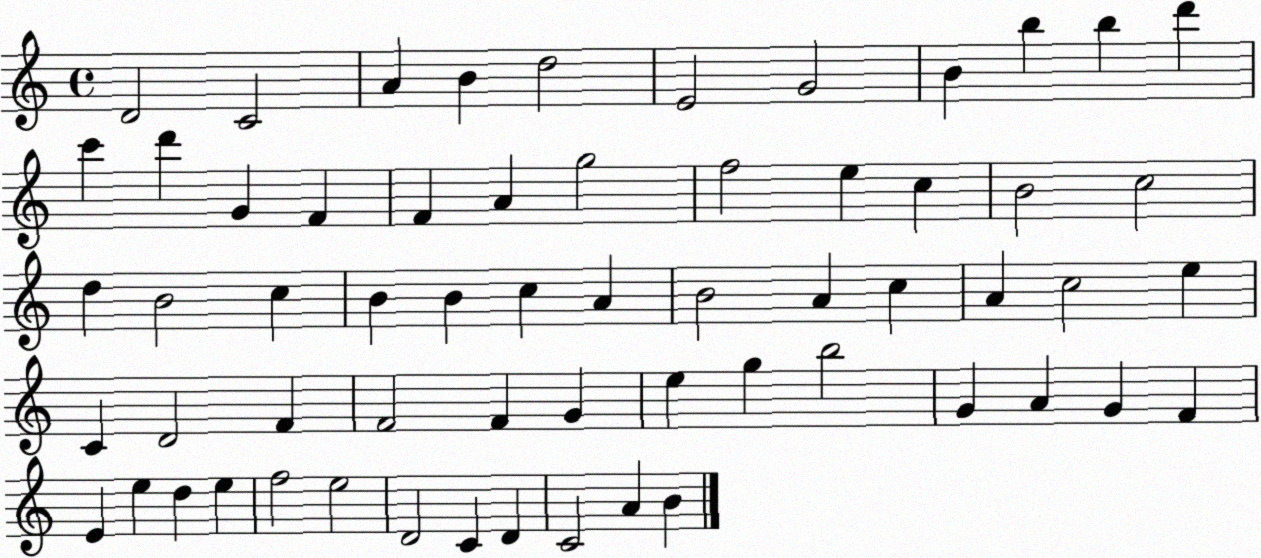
X:1
T:
M:C
L:1/8
K:C
D4 C4 | A2 B2 d4 | E4 G4 | B2 b2 b2 d'2 |
c'2 d'2 G2 F2 | F2 A2 g4 | f4 e2 c2 | B4 c4 |
d2 B4 c2 | B2 B2 c2 A2 | B4 A2 c2 | A2 c4 e2 |
C2 D4 F2 | F4 F2 G2 | e2 g2 b4 | G2 A2 G2 F2 |
E2 e2 d2 e2 | f4 e4 | D4 C2 D2 | C4 A2 B2 |]